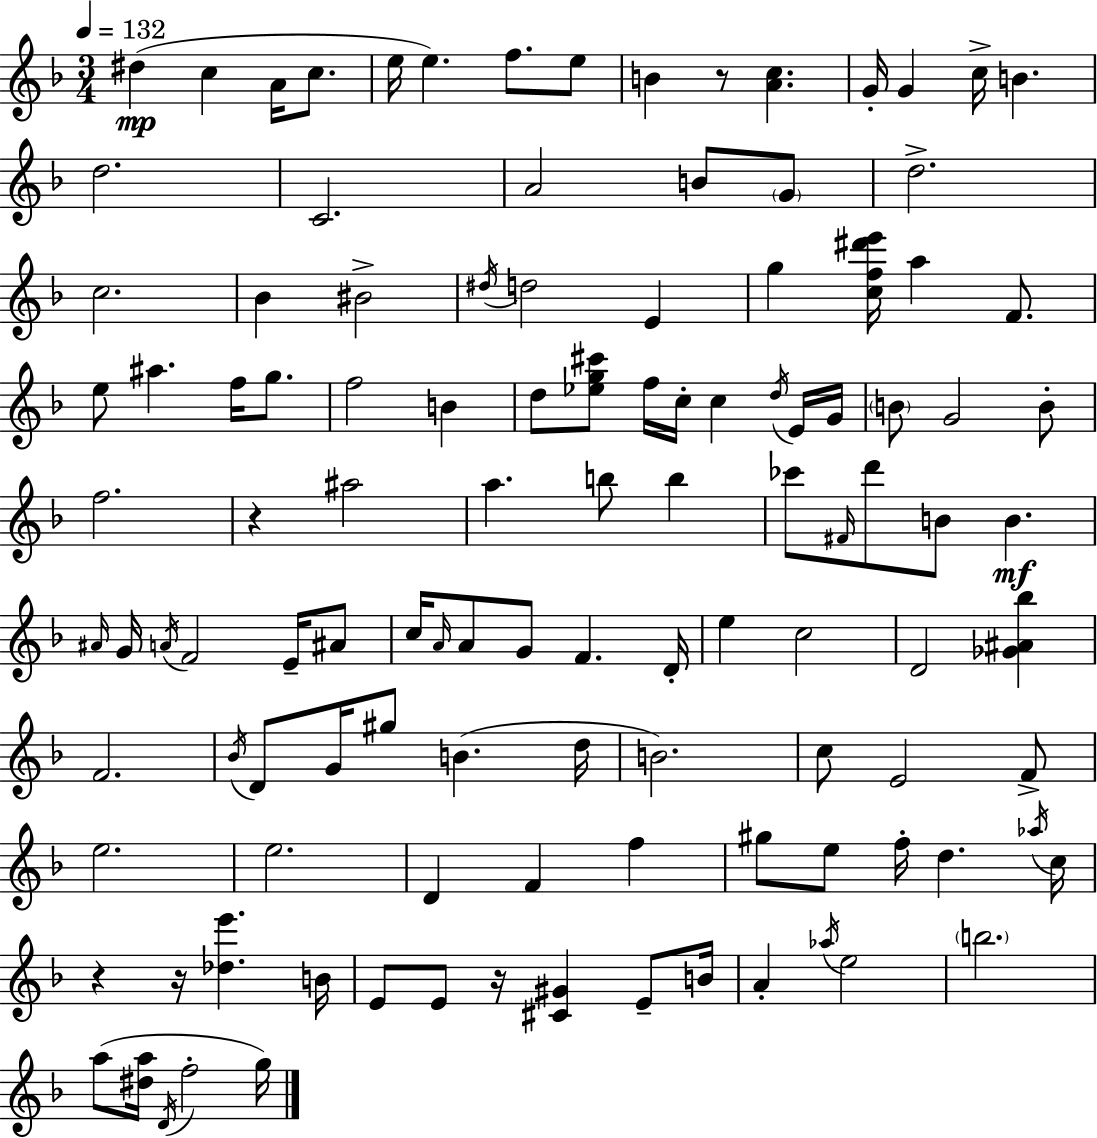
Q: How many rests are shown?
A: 5